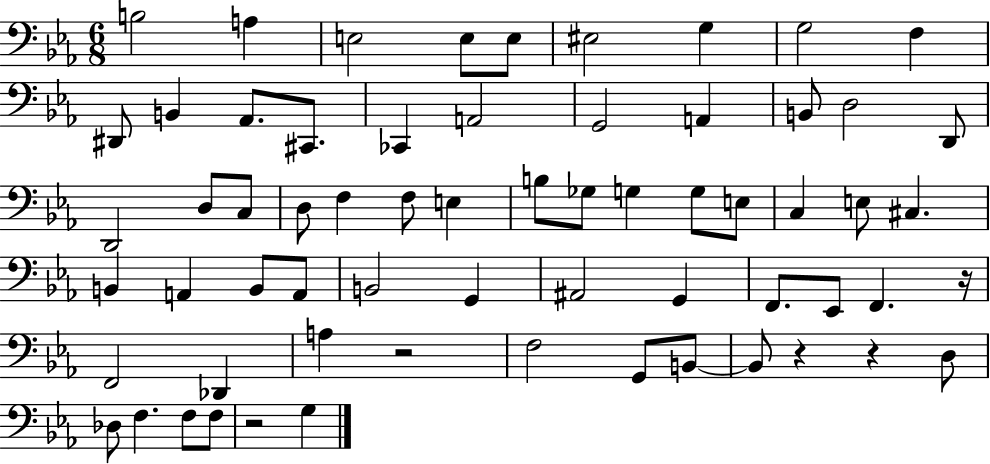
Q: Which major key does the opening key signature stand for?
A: Eb major